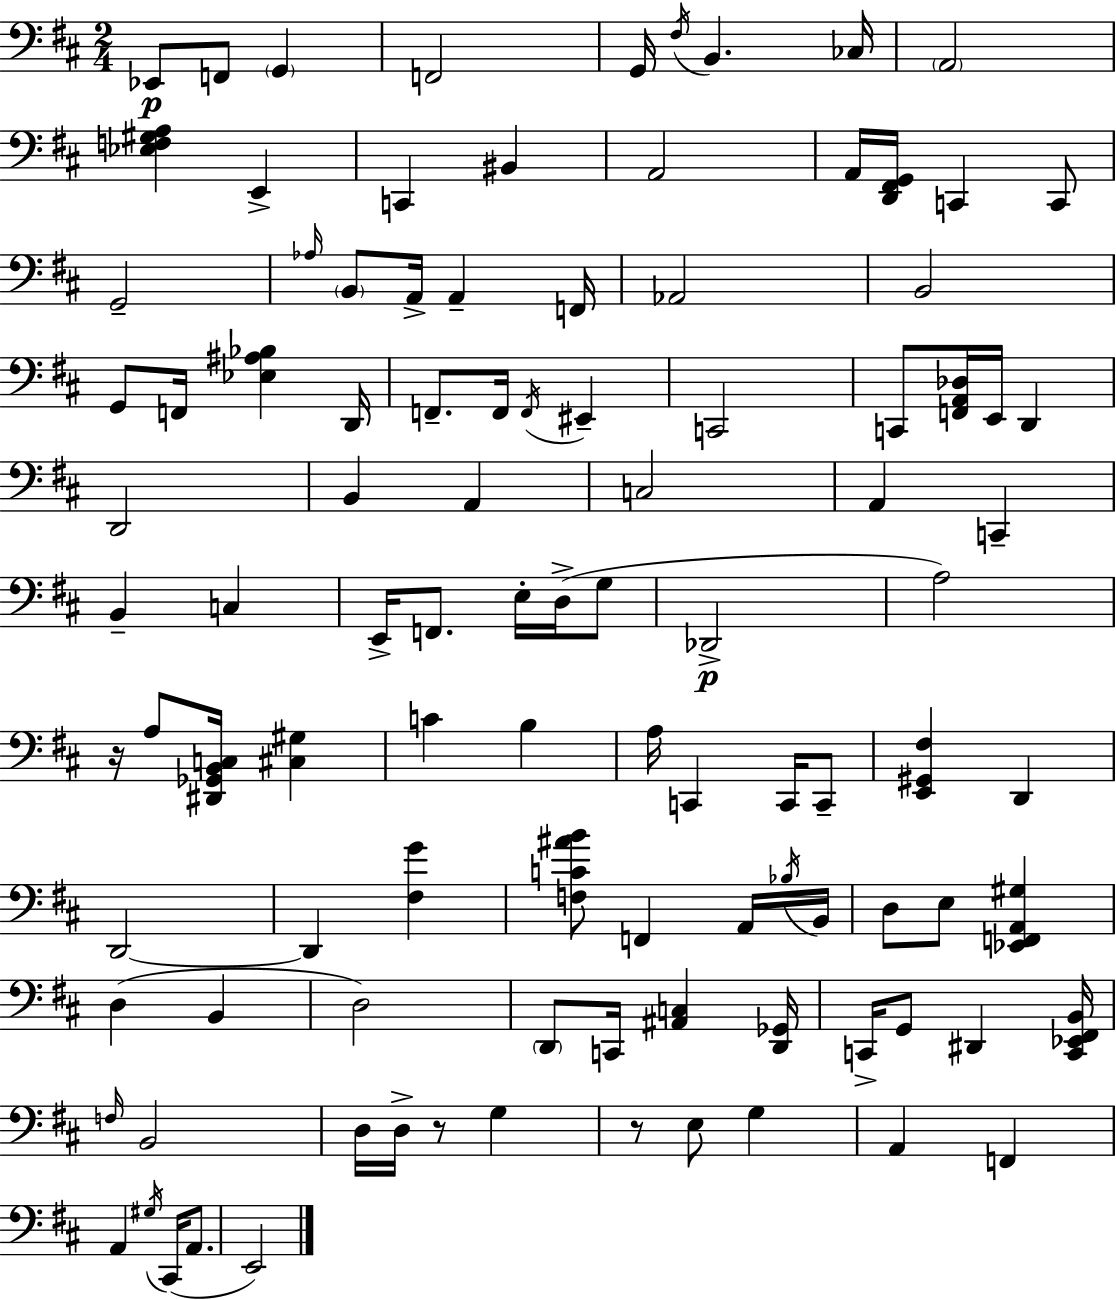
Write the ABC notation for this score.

X:1
T:
M:2/4
L:1/8
K:D clef=bass
!p!_E,, =F,, G,,2 | =F,,4 | G,,/2 {/F,/2} B,,3 _C,/2 | A,,4 |
[_E,=F,^G,A,]2 !accent!=E,,2 | =C,,2 ^B,,2 | A,,4 | A,,/2 [D,,F,,G,,]/2 =C,,2 =C,, |
!tenuto!G,,4 | {_A,/2} B,, !accent!=A,,/2 !tenuto!=A,,2 =F,,/2 | _A,,4 | B,,4 |
G,, =F,,/2 [_E,^A,_B,]2 D,,/2 | !tenuto!=F,,3/2 =F,,/2 {/=F,,/2} !tenuto!^E,,2 | =C,,4 | =C,, [=F,,A,,_D,]/2 E,,/2 =D,,2 |
D,,4 | B,,2 A,,2 | =C,4 | A,,2 !tenuto!=C,,2 |
!tenuto!B,,2 =C,2 | !accent!E,,/2 =F,,3/2 .E,/2 (!accent!D,/2 G, | !p!!accent!_D,,4 | A,4) |
z/2 A, [^D,,_G,,B,,=C,]/2 [^C,^G,]2 | =C2 B,2 | A,/2 =C,,2 =C,,/2 !tenuto!=C,, | [E,,^G,,F,]2 D,,2 |
D,,4- | D,,2 [F,G]2 | [=F,=C^AB] =F,,2 =A,,/2 {/_B,/2} =B,,/2 | D, E, [_E,,=F,,A,,^G,]2 |
(D,2 B,,2 | D,4) | D,, =C,,/2 [^A,,=C,]2 [D,,_G,,]/2 | !accent!=C,,/2 G,, ^D,,2 [=C,,_E,,F,,B,,]/2 |
{=F,/2} B,,4 | D,/2 !accent!D,/2 z G,2 | z E, G,2 | A,,2 =F,,2 |
A,,2 {/^G,/2} (C,,/2 A,,3/2 | E,,4) |]